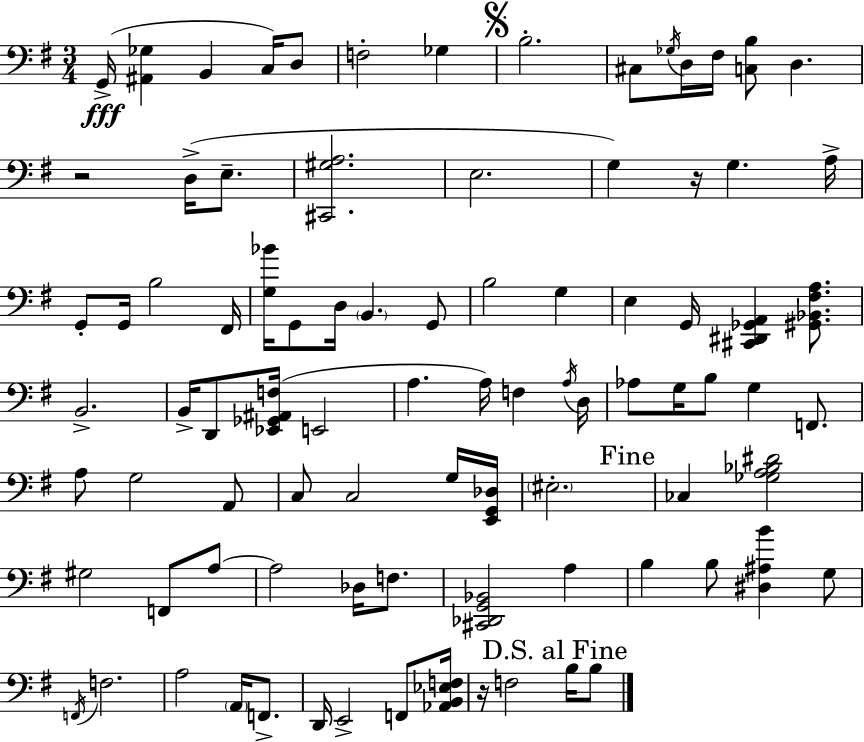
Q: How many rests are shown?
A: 3